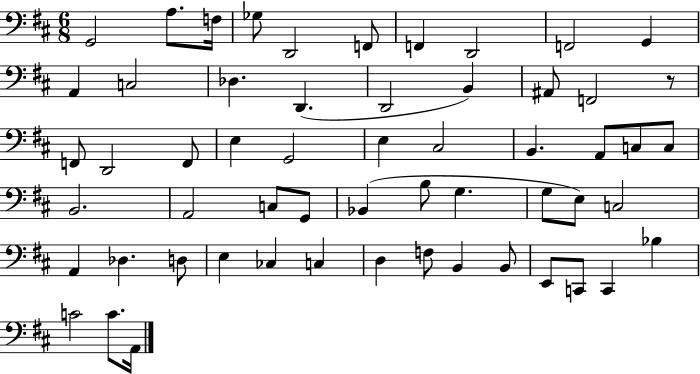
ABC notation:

X:1
T:
M:6/8
L:1/8
K:D clef=bass
G,,4 A,3/2 =F,/2 | _G, D,,4 =F,, | =F,,2 D,,4 | =F,,4 G,,2 |
A,,2 =C,4 | _D,3 (=D,,3 | D,,4 B,,2) | ^A,, =F,,4 z |
=F,, D,,4 =F,, | E,2 G,,4 | E,2 C,4 | B,,3 A,, =C, =C, |
B,,6 | A,,4 =C, G,, | (_B,,2 =B, G,3 | G, E,) =C,4 |
A,,2 _D,3 =D, | E,2 _C,2 =C,2 | D,2 =F, B,,2 B,, | E,, =C,, =C,,2 _B,2 |
=C4 =C3/2 A,,/2 |]